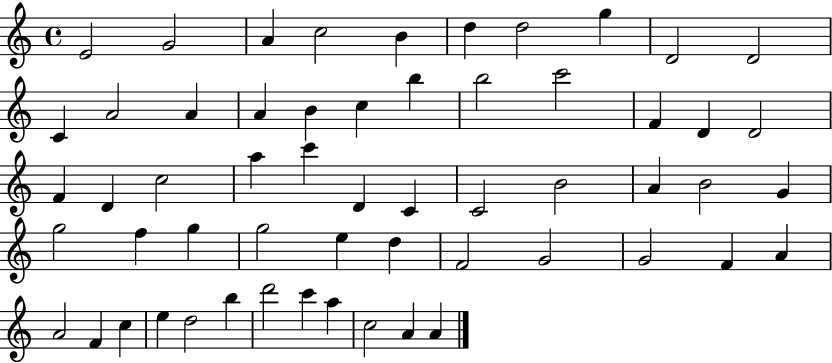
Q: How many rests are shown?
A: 0